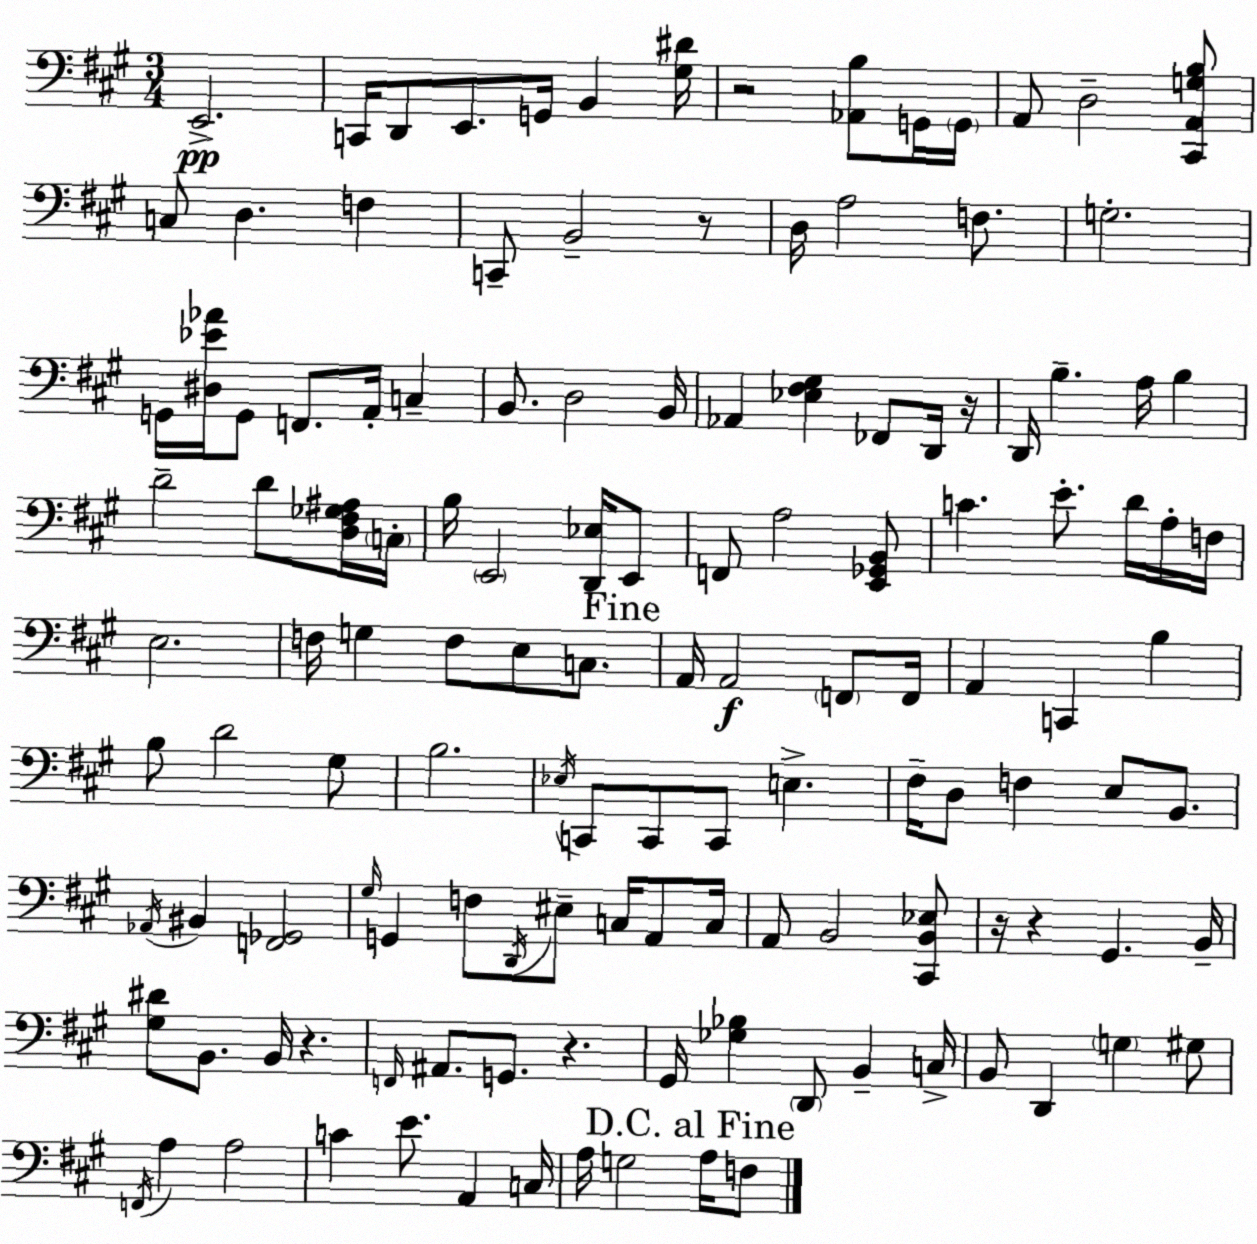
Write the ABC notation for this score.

X:1
T:
M:3/4
L:1/8
K:A clef=bass
!pp!!accent!E,,6 | =C,,/2 D,, E,,3/2 =G,,/2 B,,2 [^G,^D]/2 | z4 [_A,,B,] =G,,/2 =G,,/2 | A,, !tenuto!D,4 [C,,A,,=G,B,] |
=C, D,3 =F,2 | !tenuto!=C,, !tenuto!B,,4 z | D,/2 A,4 =F,3/2 | .=G,6 |
=G,,/2 [^D,_E_A]/2 =G,, =F,,3/2 .=A,,/2 !tenuto!=C,2 | B,,3/2 D,4 B,,/2 | _A,,2 [_E,F,G,]2 _F,, D,,/2 z/2 | D,,/2 !tenuto!B,3 A,/2 B,2 |
!tenuto!D4 D [D,F,_G,^A,]/2 .=C,/2 | B,/2 E,,4 [D,,_E,]/2 =E,, | =F,, A,4 [E,,_G,,B,,] | =C3 .E3/2 D/2 .A,/2 =F,/2 |
E,6 | =F,/2 =G,2 =F, E, =C,3/2 "^Fine"| A,,/2 !f!A,,4 =F,, =F,,/2 | A,,2 =C,,2 B,2 |
B, D4 G, | B,6 | {/_E,/2} =C,, =C,, =C,, !accent!=E,3 | !tenuto!F,/2 D, =F,2 E, B,,3/2 |
{/_A,,/2} ^B,,2 [=F,,_G,,]4 | {G,/2} =G,,2 =F, {/D,,/2} !tenuto!^E, =C,/2 A,, =C,/2 | A,, B,,4 [C,,B,,_E,] | z/2 z2 G,,3 !tenuto!B,,/2 |
[G,^D] B,,3/2 B,,/2 z3 | {=F,,/2} ^A,,3/2 =G,,3/2 z3 | G,,/2 [_G,_B,]2 D,, !tenuto!=B,,2 !accent!=C,/2 | B,, D,,2 =G,2 ^G, |
{/=F,,/2} A,2 A,4 | =C2 E3/2 A,,2 =C,/2 | A,/2 =G,4 A,/2 =F, "^D.C. al Fine"|]